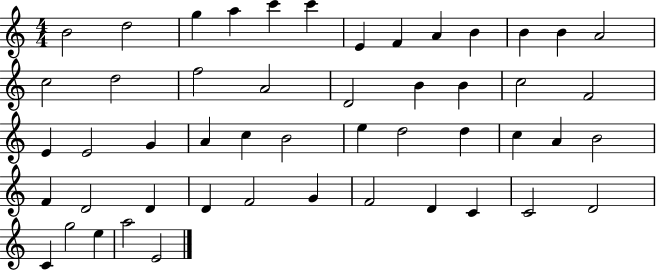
{
  \clef treble
  \numericTimeSignature
  \time 4/4
  \key c \major
  b'2 d''2 | g''4 a''4 c'''4 c'''4 | e'4 f'4 a'4 b'4 | b'4 b'4 a'2 | \break c''2 d''2 | f''2 a'2 | d'2 b'4 b'4 | c''2 f'2 | \break e'4 e'2 g'4 | a'4 c''4 b'2 | e''4 d''2 d''4 | c''4 a'4 b'2 | \break f'4 d'2 d'4 | d'4 f'2 g'4 | f'2 d'4 c'4 | c'2 d'2 | \break c'4 g''2 e''4 | a''2 e'2 | \bar "|."
}